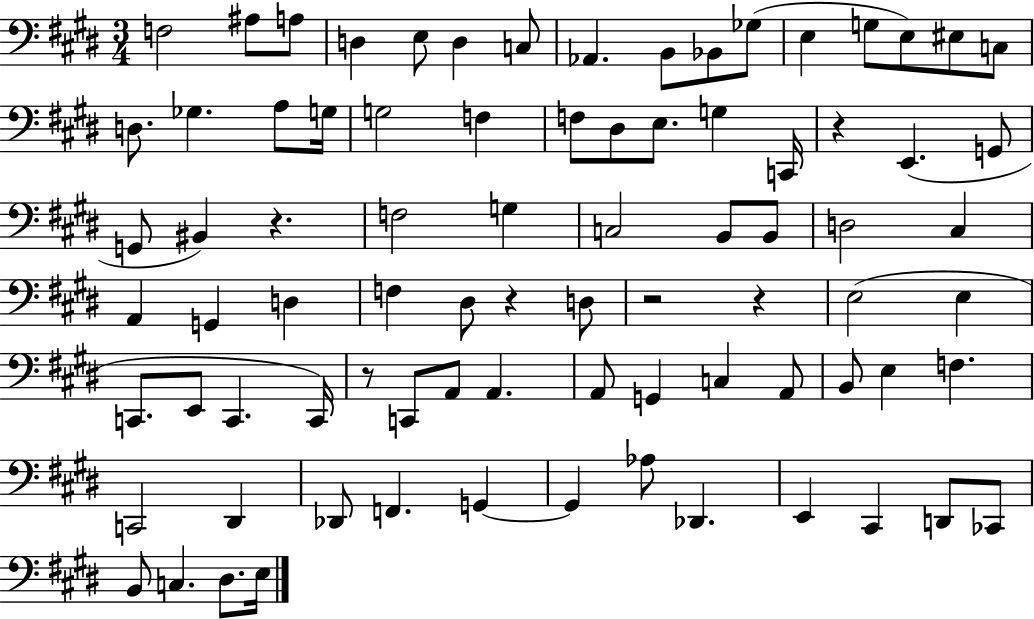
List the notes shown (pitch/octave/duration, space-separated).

F3/h A#3/e A3/e D3/q E3/e D3/q C3/e Ab2/q. B2/e Bb2/e Gb3/e E3/q G3/e E3/e E#3/e C3/e D3/e. Gb3/q. A3/e G3/s G3/h F3/q F3/e D#3/e E3/e. G3/q C2/s R/q E2/q. G2/e G2/e B#2/q R/q. F3/h G3/q C3/h B2/e B2/e D3/h C#3/q A2/q G2/q D3/q F3/q D#3/e R/q D3/e R/h R/q E3/h E3/q C2/e. E2/e C2/q. C2/s R/e C2/e A2/e A2/q. A2/e G2/q C3/q A2/e B2/e E3/q F3/q. C2/h D#2/q Db2/e F2/q. G2/q G2/q Ab3/e Db2/q. E2/q C#2/q D2/e Cb2/e B2/e C3/q. D#3/e. E3/s